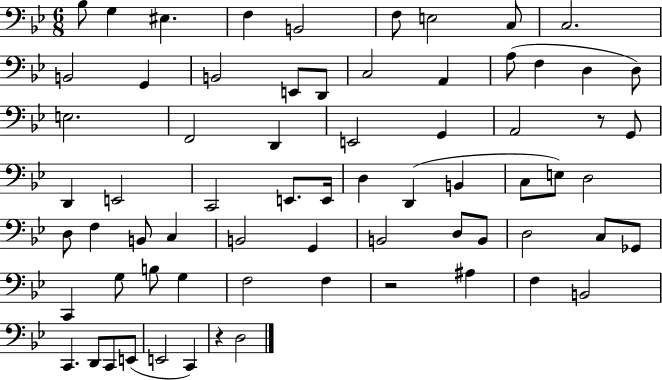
X:1
T:
M:6/8
L:1/8
K:Bb clef=bass
B, G,2 ^E,3 | F,2 =B,,4 | F, =E,4 C, | C,6 |
=B,,4 G,,2 | =B,,4 =E,, D,, | C,4 A,,2 | (A, F,2 D,2 D,) |
=E,6 | F,,4 D,,2 | =E,,4 G,,2 | A,,4 z G,, |
D,,2 =E,,4 | C,,4 =E,,3/2 =E,,/2 | D,2 (D,,2 =B,,2 | C, =E,) D,4 |
D, F,2 =B,, C,2 | =B,,4 G,,2 | =B,,4 D, =B,, | D,4 C, _G,, |
C,,2 G, =B, G,2 | F,4 F,2 | z4 ^A,2 | F,2 =B,,4 |
C,,3 D,, C,, (=E,, | =E,,4 C,,2) | z2 D,4 |]